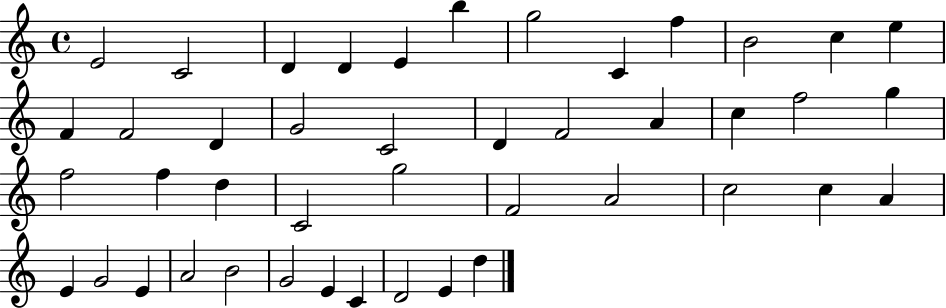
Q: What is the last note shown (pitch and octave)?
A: D5